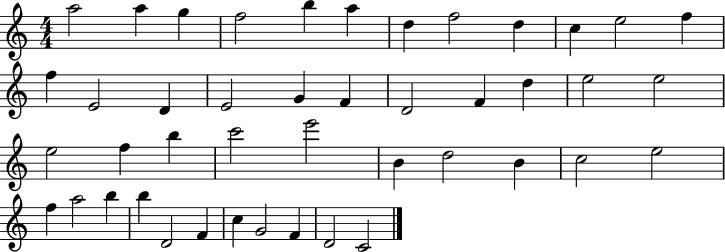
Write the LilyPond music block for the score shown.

{
  \clef treble
  \numericTimeSignature
  \time 4/4
  \key c \major
  a''2 a''4 g''4 | f''2 b''4 a''4 | d''4 f''2 d''4 | c''4 e''2 f''4 | \break f''4 e'2 d'4 | e'2 g'4 f'4 | d'2 f'4 d''4 | e''2 e''2 | \break e''2 f''4 b''4 | c'''2 e'''2 | b'4 d''2 b'4 | c''2 e''2 | \break f''4 a''2 b''4 | b''4 d'2 f'4 | c''4 g'2 f'4 | d'2 c'2 | \break \bar "|."
}